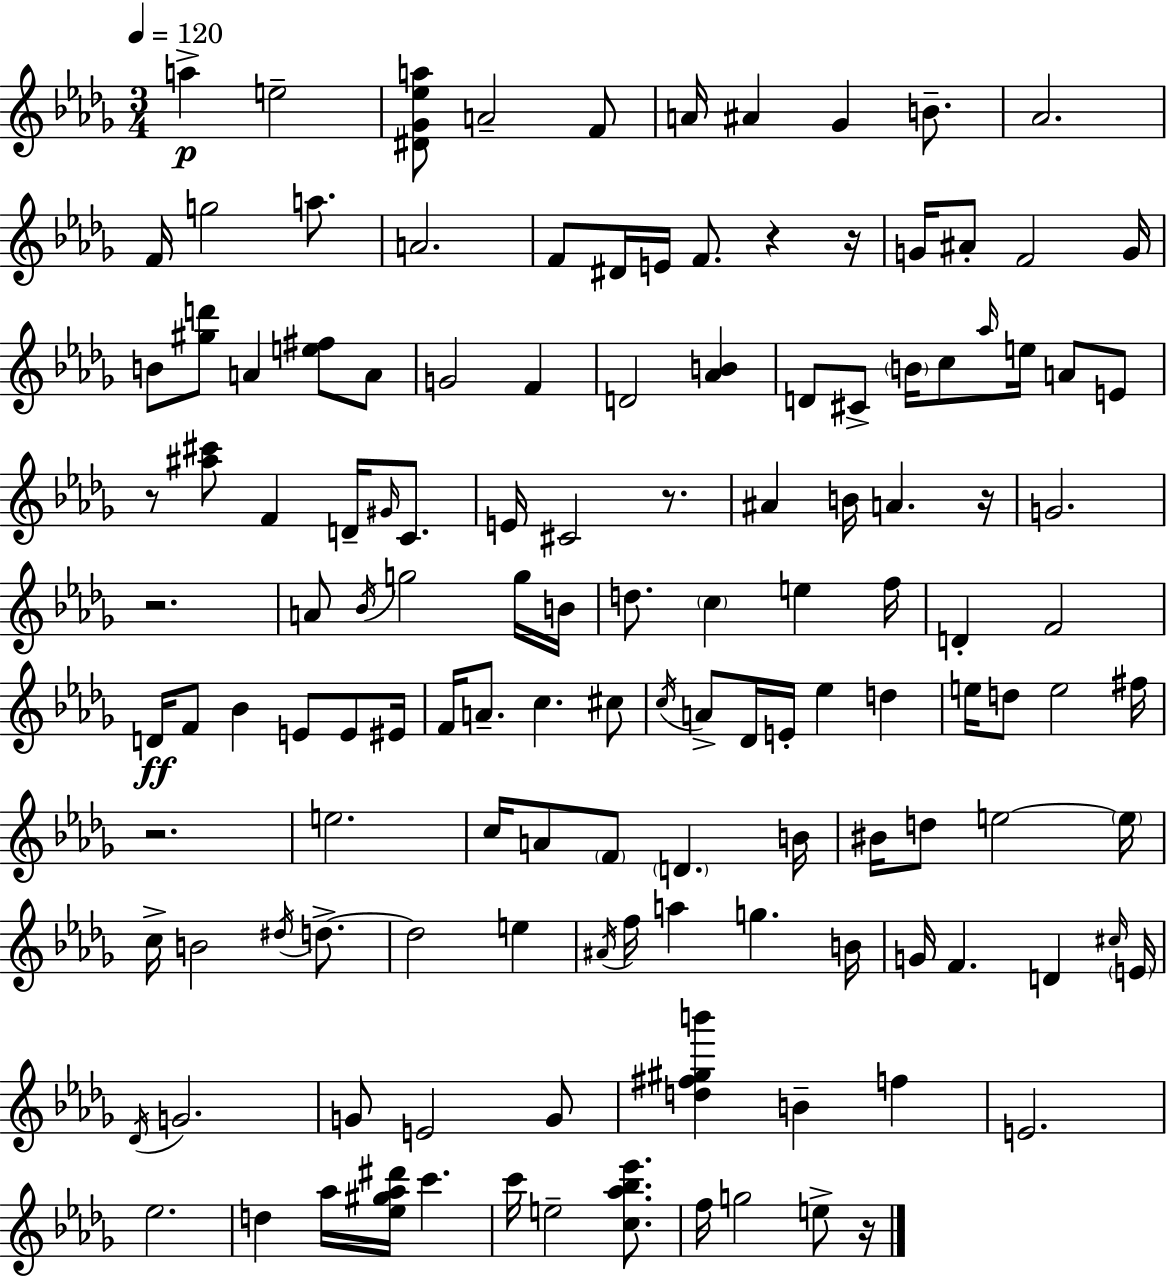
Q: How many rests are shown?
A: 8